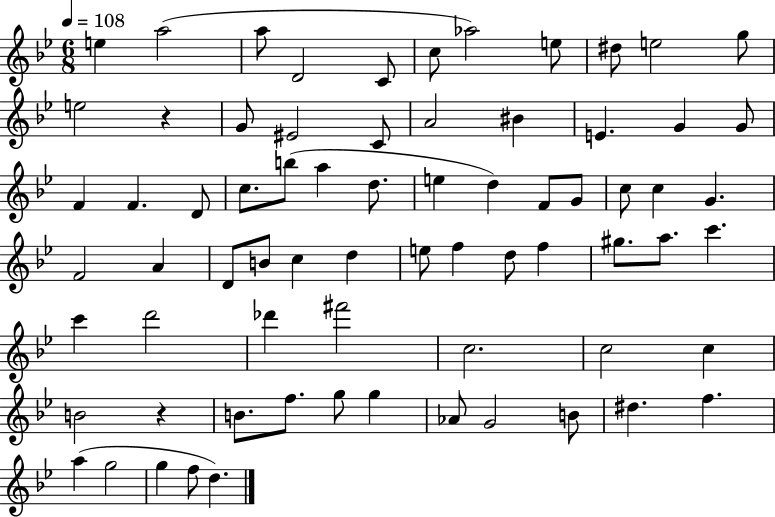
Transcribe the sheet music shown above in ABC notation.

X:1
T:
M:6/8
L:1/8
Q:1/4=108
K:Bb
=e2 (a4 | a D4 C | c _a4) =e | ^d =e4 g |
=e4 z2 | G ^E4 C | A4 ^B2 | =E3 G2 G |
F2 F3 D | c3/2 (=b a2 d3/2 | =e2 d2) F G | c c2 G3 |
F4 A2 | D =B c2 d2 | =e f2 d f2 | ^g3/2 a3/2 c'3 |
c'2 d'4 | _d'2 ^f'4 | c6 | c4 c2 |
=B4 z2 | =B3/2 f3/2 g g2 | _A G4 =B | ^d3 f3 |
(a2 g4 | g2 f d3) |]